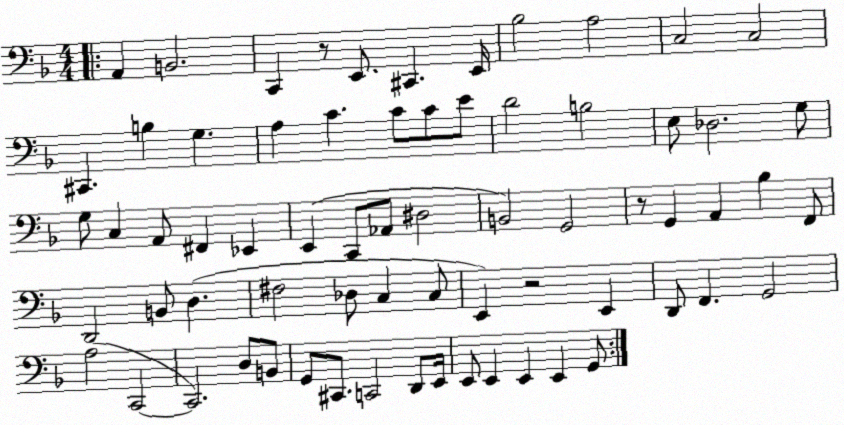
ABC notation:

X:1
T:
M:4/4
L:1/8
K:F clef=bass
|: A,,2 =B,,6 | C,,2 z E,,3/2 ^C,,3 E,,/2 | B,4 A,4 | C,4 C,4 |
^C,,3 =B,2 G,3 | A,2 C3 C C E | D4 =B,4 | E, _D,6 G, |
G, C,2 A,, ^F,,2 _E,,2 | (E,,2 C,, _A,, ^D,4 | =B,,4) G,,4 | z G,,2 A,,2 B,2 F,, |
D,,4 =B,, (D,3 | ^F,4 _D, C,2 C, | E,,2) z4 E,,2 | D,, F,,3 G,,4 |
(A,4 C,,4- | C,,6) D, =B,, | G,, ^C,,3/2 =C,,4 D,, E,,/2 | E,, E,,2 E,,2 E,,2 G,, :|